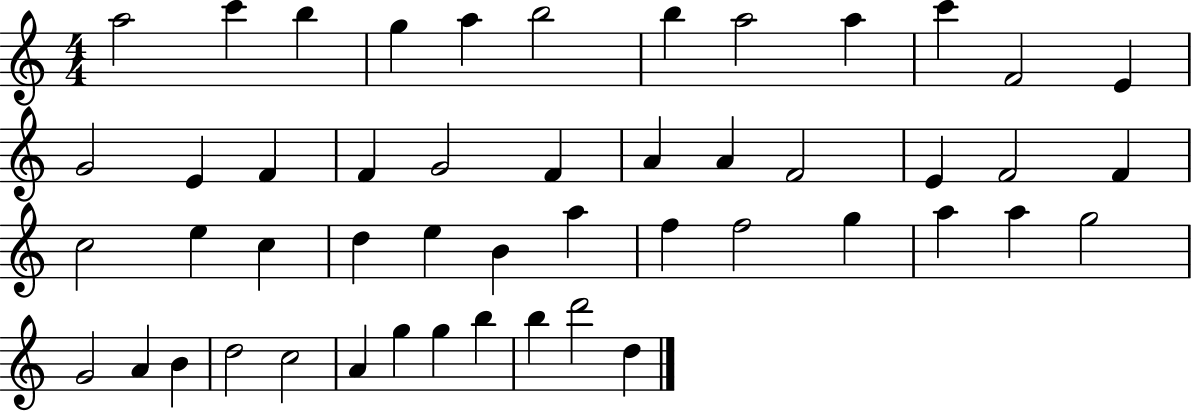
{
  \clef treble
  \numericTimeSignature
  \time 4/4
  \key c \major
  a''2 c'''4 b''4 | g''4 a''4 b''2 | b''4 a''2 a''4 | c'''4 f'2 e'4 | \break g'2 e'4 f'4 | f'4 g'2 f'4 | a'4 a'4 f'2 | e'4 f'2 f'4 | \break c''2 e''4 c''4 | d''4 e''4 b'4 a''4 | f''4 f''2 g''4 | a''4 a''4 g''2 | \break g'2 a'4 b'4 | d''2 c''2 | a'4 g''4 g''4 b''4 | b''4 d'''2 d''4 | \break \bar "|."
}